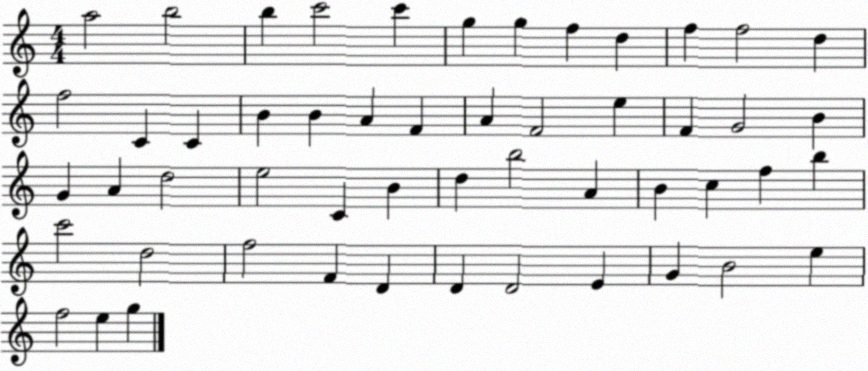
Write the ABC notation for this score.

X:1
T:
M:4/4
L:1/8
K:C
a4 b4 | b2 c'4 c'2 | g2 g2 f2 d2 | f2 f4 d2 |
f4 C2 C2 | B2 B2 A2 F2 | A2 F4 e2 | F2 G4 B2 |
G2 A2 d4 | e4 C2 B2 | d2 b4 A2 | B2 c2 f2 b2 |
c'4 d4 | f4 F2 D2 | D2 D4 E2 | G2 B4 e2 |
f4 e2 g2 |]